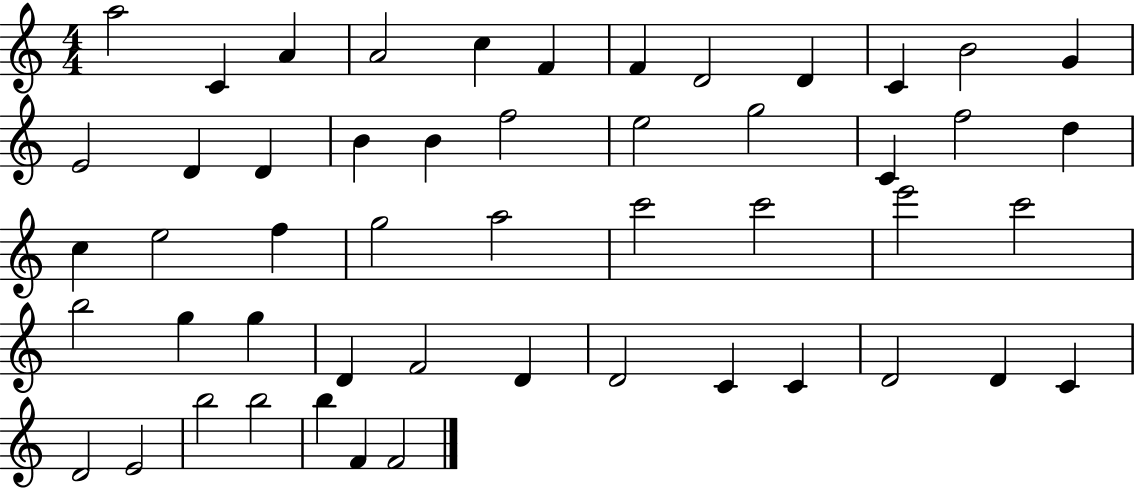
A5/h C4/q A4/q A4/h C5/q F4/q F4/q D4/h D4/q C4/q B4/h G4/q E4/h D4/q D4/q B4/q B4/q F5/h E5/h G5/h C4/q F5/h D5/q C5/q E5/h F5/q G5/h A5/h C6/h C6/h E6/h C6/h B5/h G5/q G5/q D4/q F4/h D4/q D4/h C4/q C4/q D4/h D4/q C4/q D4/h E4/h B5/h B5/h B5/q F4/q F4/h